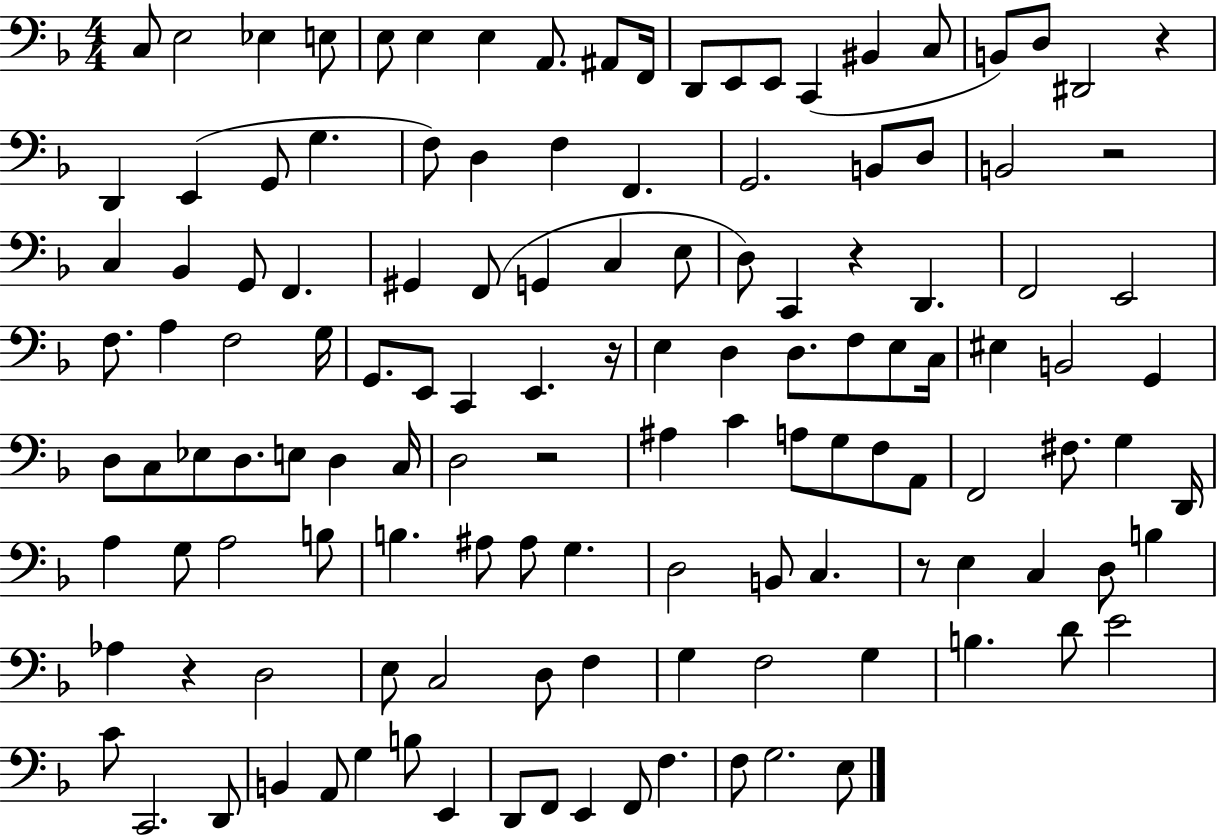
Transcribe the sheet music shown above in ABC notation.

X:1
T:
M:4/4
L:1/8
K:F clef=bass
C, E,4 _E,2 =E, | E, E,2 E,2 A,,3/2 ^A,, F,,/2 | D,, E,, E,, (C,,2 ^B,,2 C, | =B,,) D, ^D,,4 z2 |
D,,2 (E,,2 G,, G,3 | F,) D,2 F,2 F,,3 | G,,6 =B,, D, | =B,,4 z4 |
C,2 B,,2 G,, F,,3 | ^G,,2 (F,, =G,,2 C,2 E, | D,) C,,2 z2 D,,3 | F,,4 E,,4 |
F,3/2 A,2 F,4 G,/2 | G,,3/2 E,, C,,2 E,,3 z/2 | E,2 D,2 D,3/2 F, E, C,/2 | ^E,2 =B,,4 G,,2 |
D, C, _E, D,3/2 =E, D,2 C,/2 | D,4 z4 | ^A,2 C2 =A, G, F, =A,, | F,,4 ^F,3/2 G,2 D,,/2 |
A,2 G, A,4 =B, | =B,3 ^A, ^A, G,3 | D,4 =B,, C,3 | z E,2 C,2 D, =B,2 |
_A,2 z2 D,4 | E, C,4 D, F,2 | G,2 F,4 G,2 | =B,3 D E4 |
C C,,6 D,, | =B,,2 A,, G,2 =B, E,,2 | D,, F,, E,,2 F,, F,3 | F, G,6 E, |]